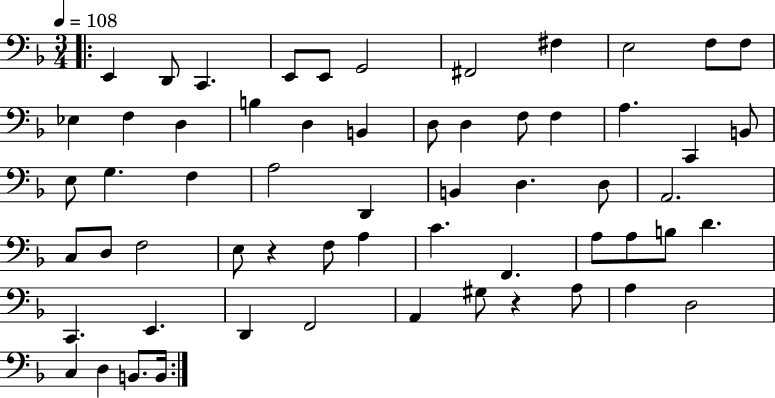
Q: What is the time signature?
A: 3/4